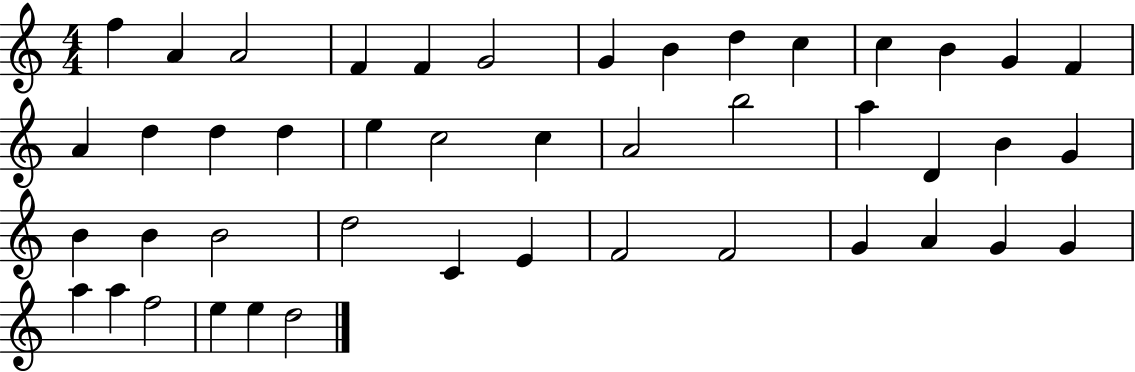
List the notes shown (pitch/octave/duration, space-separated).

F5/q A4/q A4/h F4/q F4/q G4/h G4/q B4/q D5/q C5/q C5/q B4/q G4/q F4/q A4/q D5/q D5/q D5/q E5/q C5/h C5/q A4/h B5/h A5/q D4/q B4/q G4/q B4/q B4/q B4/h D5/h C4/q E4/q F4/h F4/h G4/q A4/q G4/q G4/q A5/q A5/q F5/h E5/q E5/q D5/h